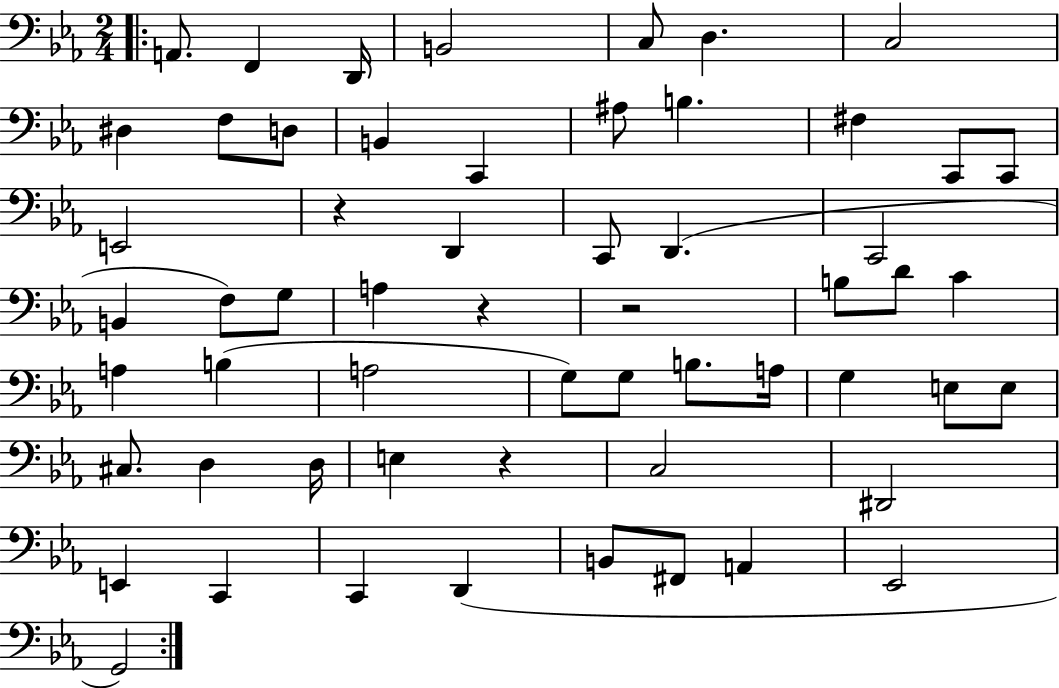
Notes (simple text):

A2/e. F2/q D2/s B2/h C3/e D3/q. C3/h D#3/q F3/e D3/e B2/q C2/q A#3/e B3/q. F#3/q C2/e C2/e E2/h R/q D2/q C2/e D2/q. C2/h B2/q F3/e G3/e A3/q R/q R/h B3/e D4/e C4/q A3/q B3/q A3/h G3/e G3/e B3/e. A3/s G3/q E3/e E3/e C#3/e. D3/q D3/s E3/q R/q C3/h D#2/h E2/q C2/q C2/q D2/q B2/e F#2/e A2/q Eb2/h G2/h